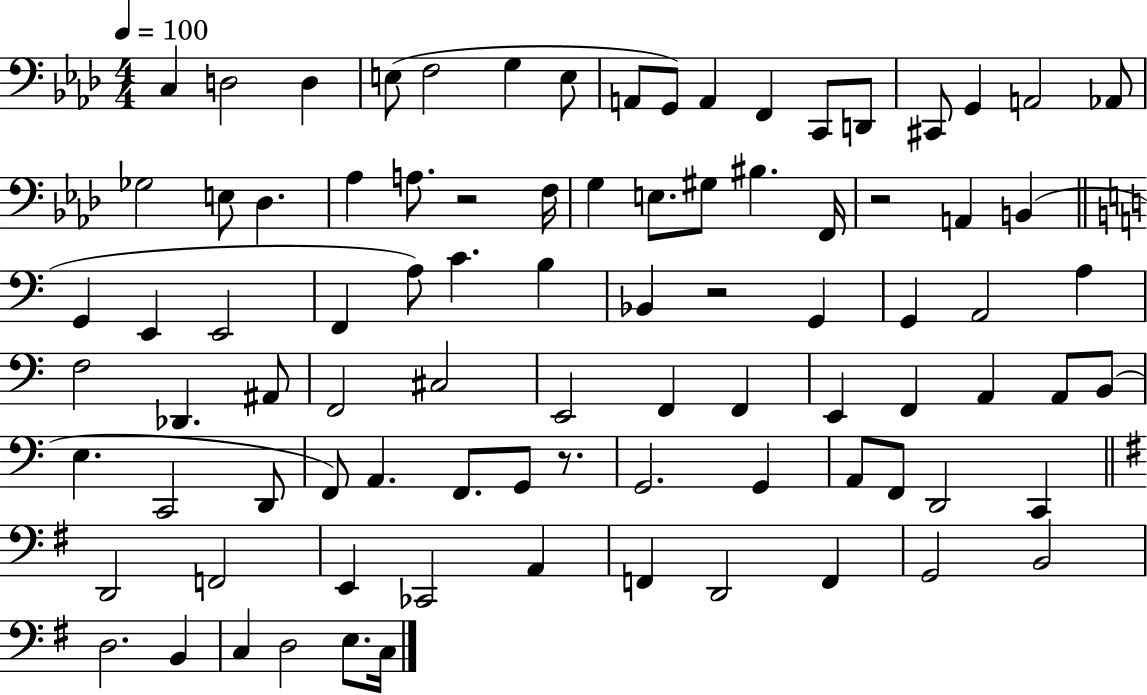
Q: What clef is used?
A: bass